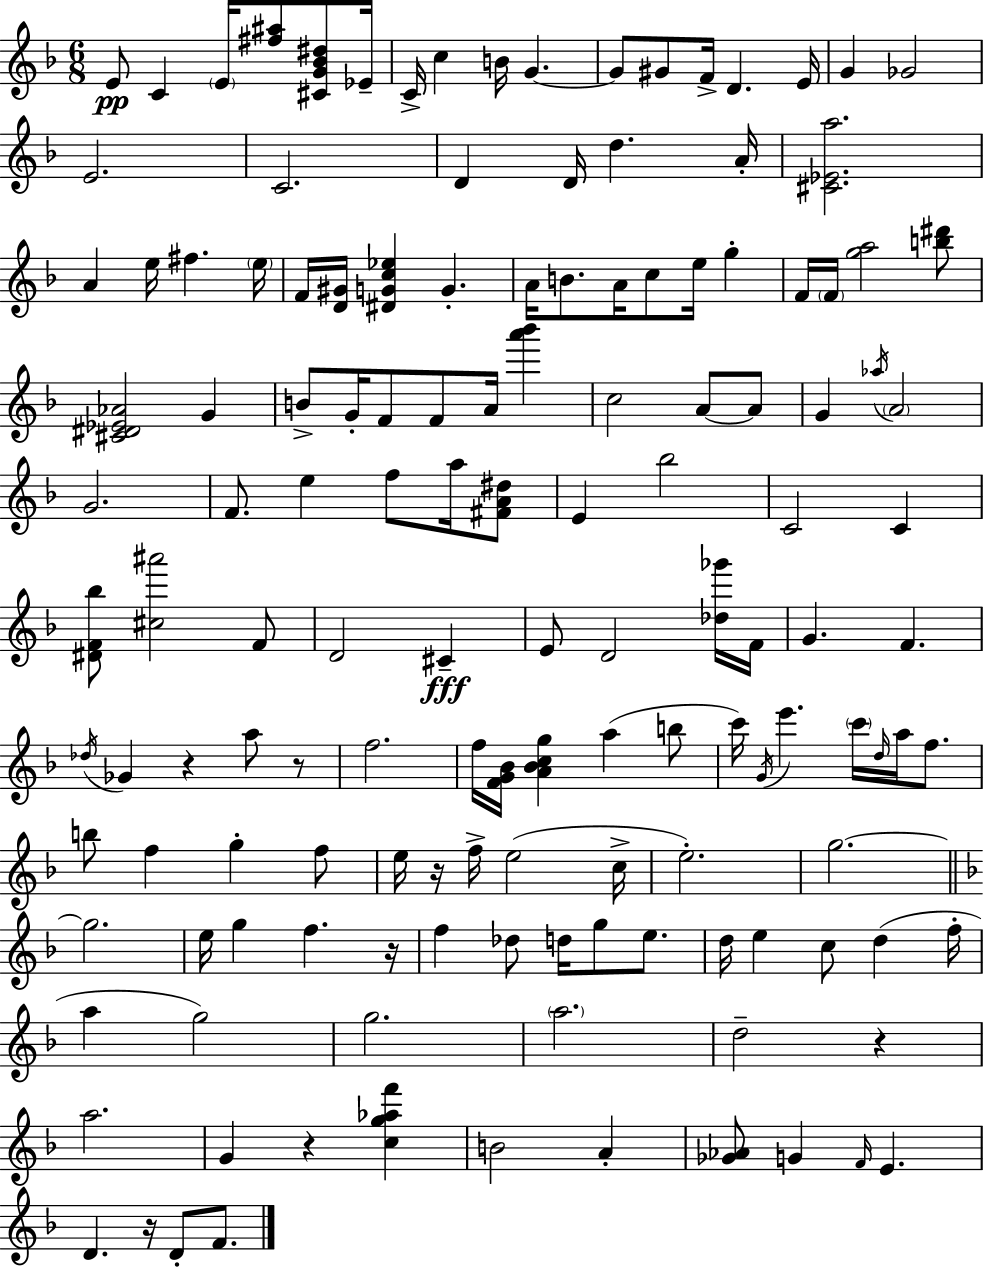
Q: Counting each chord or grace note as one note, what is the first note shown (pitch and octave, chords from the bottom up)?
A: E4